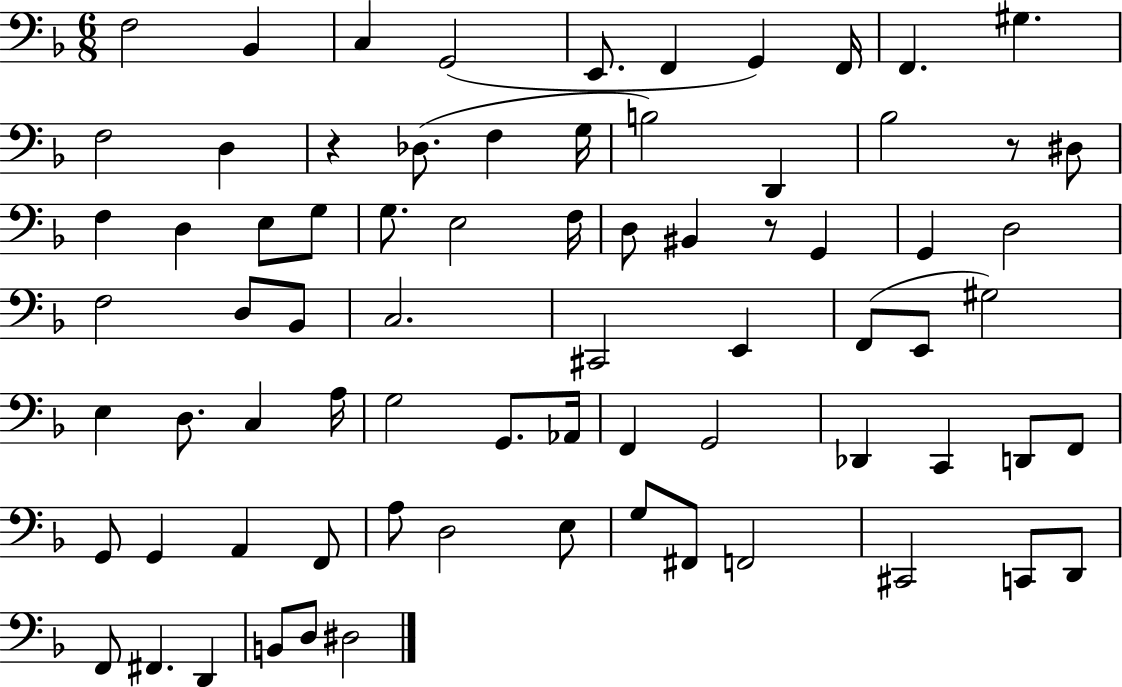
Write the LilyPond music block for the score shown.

{
  \clef bass
  \numericTimeSignature
  \time 6/8
  \key f \major
  f2 bes,4 | c4 g,2( | e,8. f,4 g,4) f,16 | f,4. gis4. | \break f2 d4 | r4 des8.( f4 g16 | b2) d,4 | bes2 r8 dis8 | \break f4 d4 e8 g8 | g8. e2 f16 | d8 bis,4 r8 g,4 | g,4 d2 | \break f2 d8 bes,8 | c2. | cis,2 e,4 | f,8( e,8 gis2) | \break e4 d8. c4 a16 | g2 g,8. aes,16 | f,4 g,2 | des,4 c,4 d,8 f,8 | \break g,8 g,4 a,4 f,8 | a8 d2 e8 | g8 fis,8 f,2 | cis,2 c,8 d,8 | \break f,8 fis,4. d,4 | b,8 d8 dis2 | \bar "|."
}